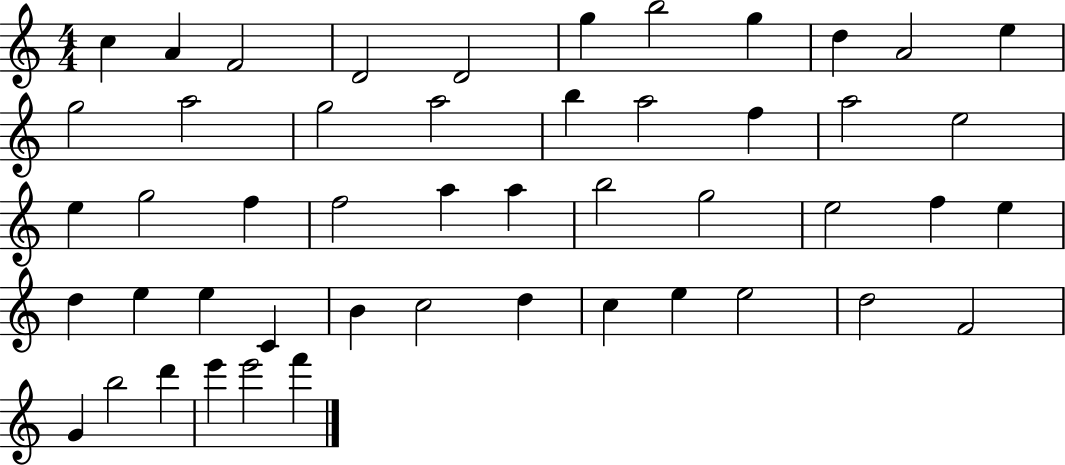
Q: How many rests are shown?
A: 0